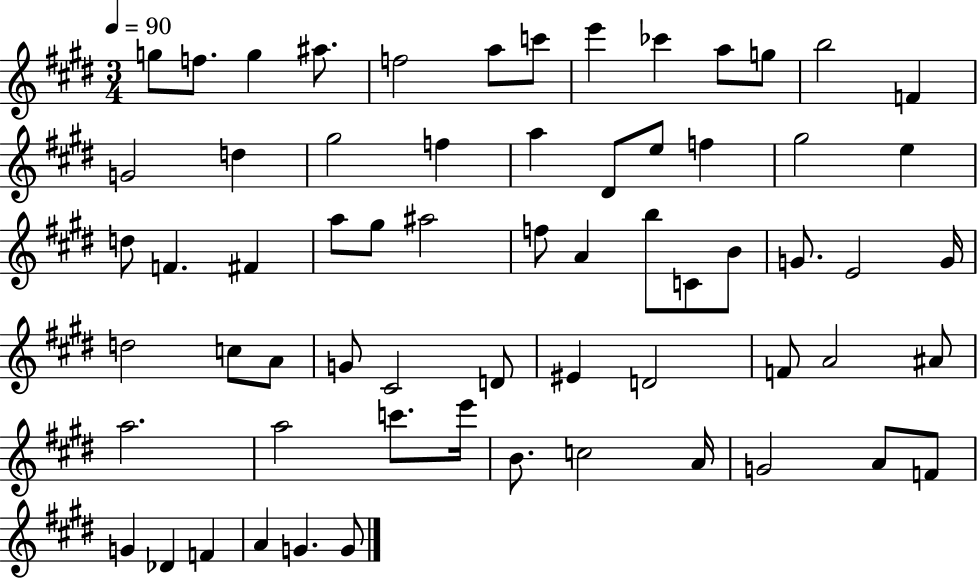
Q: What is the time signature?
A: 3/4